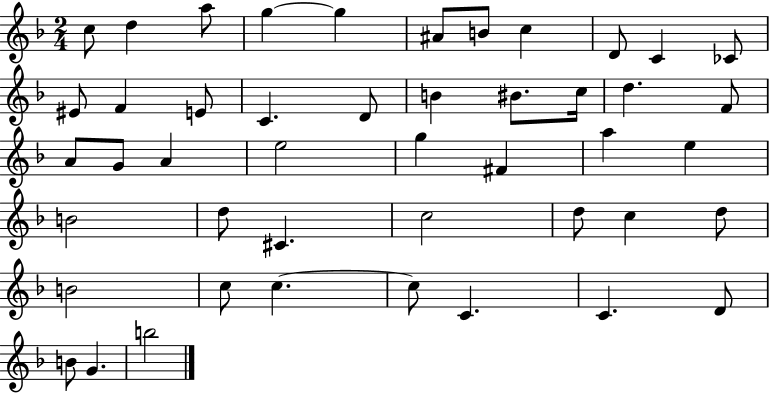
{
  \clef treble
  \numericTimeSignature
  \time 2/4
  \key f \major
  c''8 d''4 a''8 | g''4~ g''4 | ais'8 b'8 c''4 | d'8 c'4 ces'8 | \break eis'8 f'4 e'8 | c'4. d'8 | b'4 bis'8. c''16 | d''4. f'8 | \break a'8 g'8 a'4 | e''2 | g''4 fis'4 | a''4 e''4 | \break b'2 | d''8 cis'4. | c''2 | d''8 c''4 d''8 | \break b'2 | c''8 c''4.~ | c''8 c'4. | c'4. d'8 | \break b'8 g'4. | b''2 | \bar "|."
}